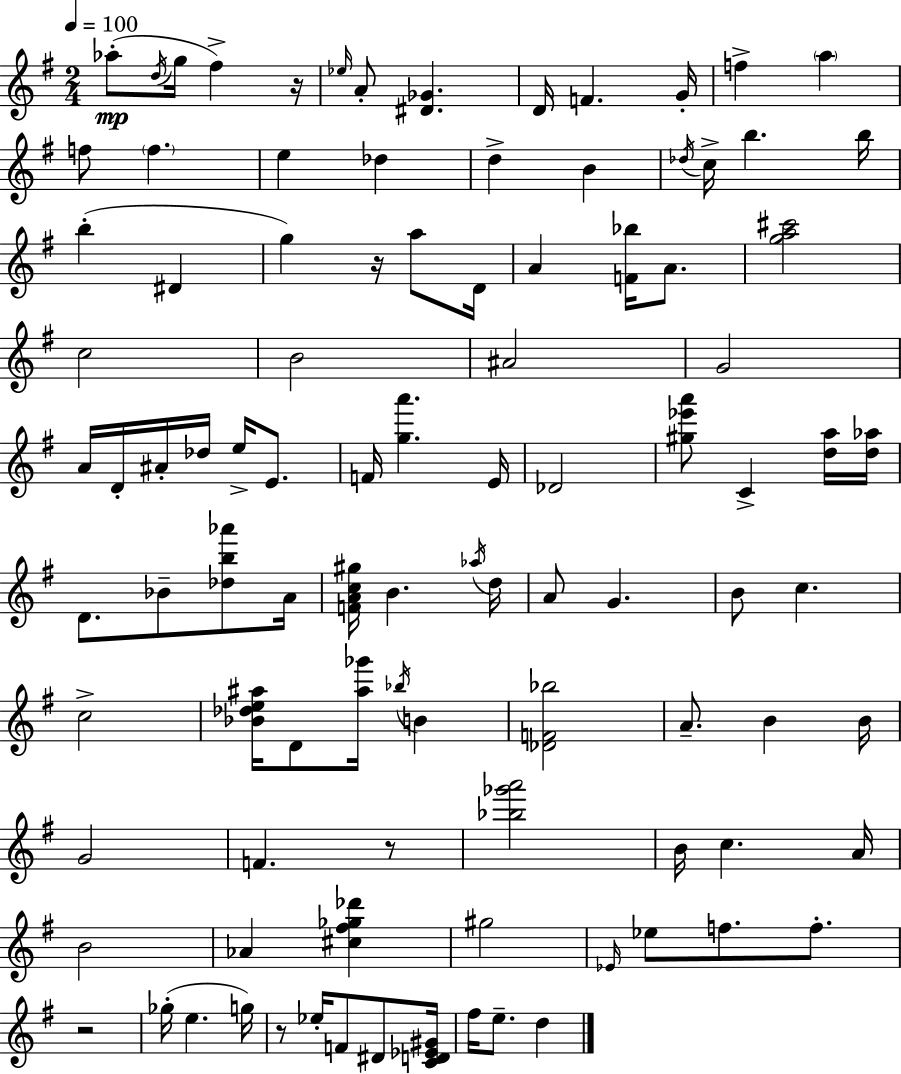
X:1
T:
M:2/4
L:1/8
Q:1/4=100
K:G
(!mp!._a {/d/2} g/2 !accent!f2) z/2 | {_e/2} .A [^D_G]3 | D/2 =F3 .G/2 | !accent!=f2 a2 |
=f =f3 | e2 _d2 | !accent!d2 B2 | {/_d/2} !accent!c/2 b3 b/2 |
(.b2 ^D2 | g2) z/2 a D/2 | A2 [=F_b]/2 A3/2 | [ga^c']4 |
c4 | B4 | ^A4 | G4 |
A/2 .D/2 .^A/2 _d/2 !accent!e/2 E3/2 | =F/2 [ga']3 E/2 | _D4 | [^g_e'a'] !accent!C2 [da]/2 [d_a]/2 |
D3/2 !tenuto!_B [_d=b_a'] =A/2 | [=FAc^g]/2 B3 {/_a/2} d/2 | A G3 | B c3 |
!accent!c4 | [_B_de^a]/2 =D [^a_g']/2 {/_b/2} =B2 | [_D=F_b]4 | !tenuto!A3/2 B2 B/2 |
G4 | =F3 z | [_b_g'a']4 | B/2 c3 A/2 |
B4 | _A2 [^cf_g_d']2 | ^g4 | {_E/2} _e =f3/2 .=f3/2 |
z4 | (._g/2 e3 =g/2) | z ._e/2 =F ^D [C=D_E^G]/2 | f/2 !tenuto!e3/2 d2 |]